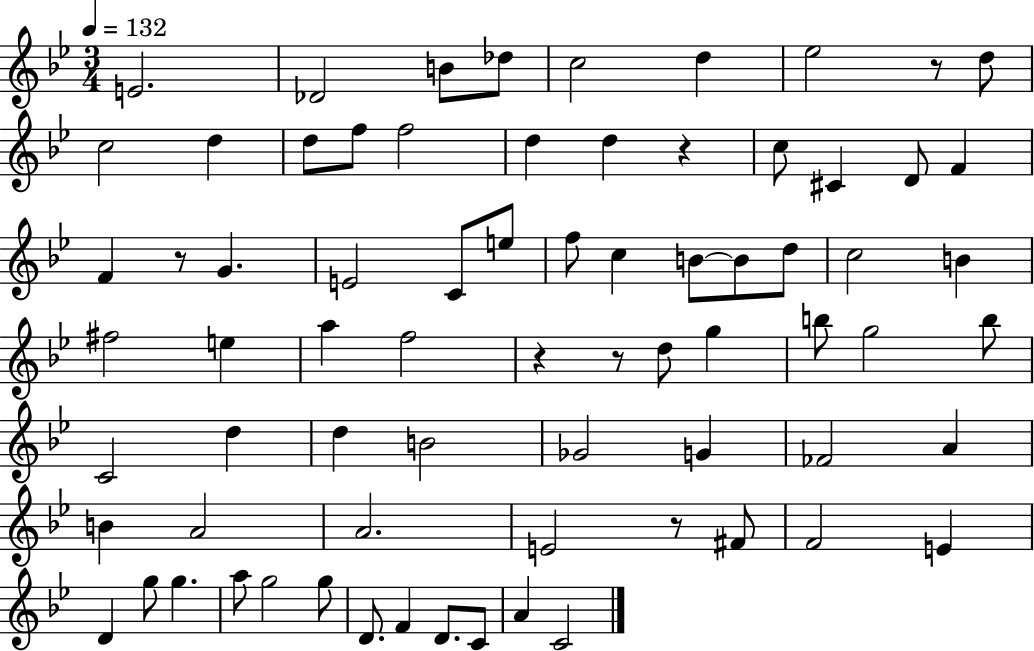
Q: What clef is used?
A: treble